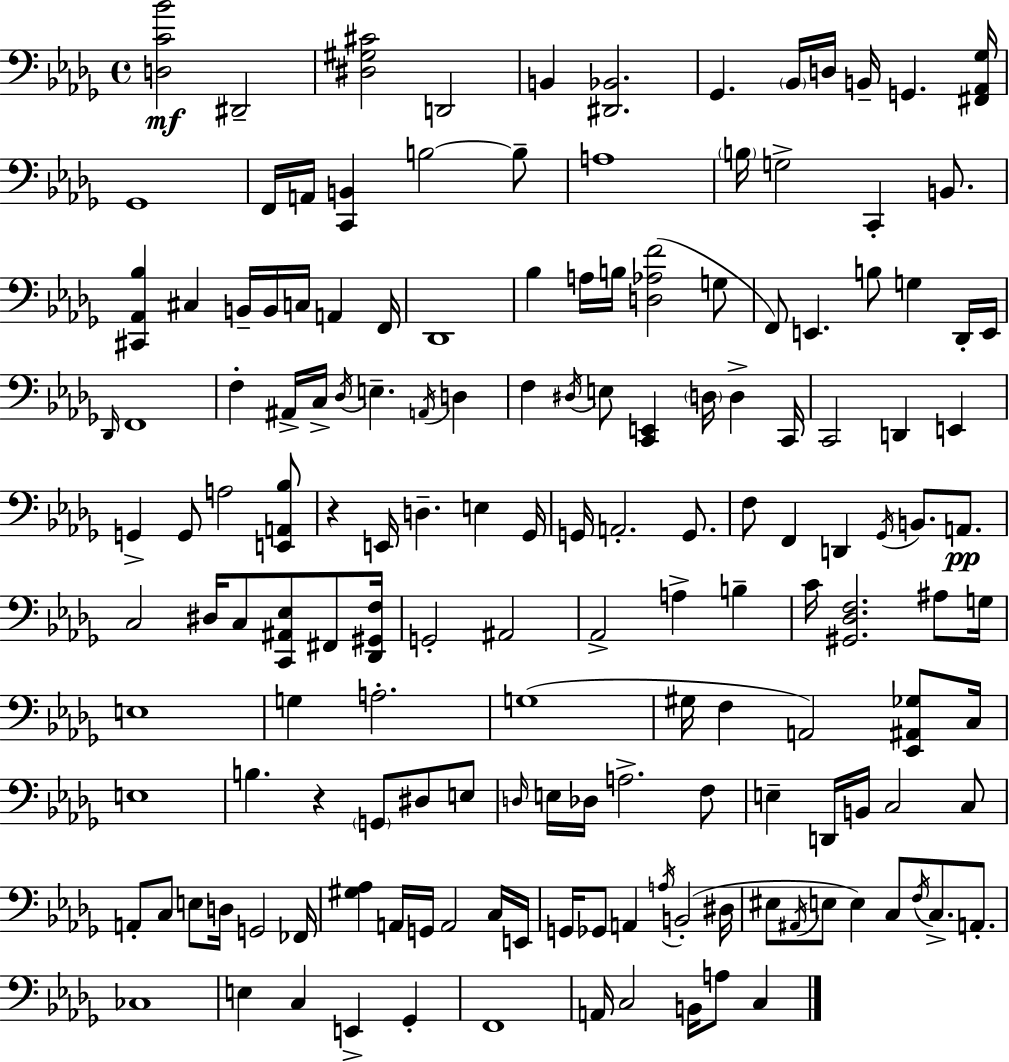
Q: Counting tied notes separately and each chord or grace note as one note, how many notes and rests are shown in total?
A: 156